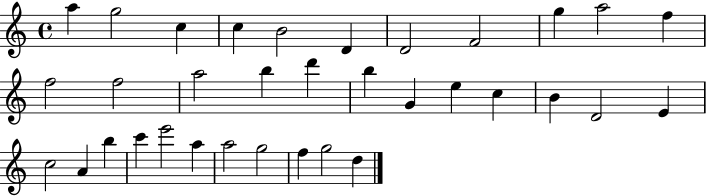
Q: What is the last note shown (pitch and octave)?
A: D5